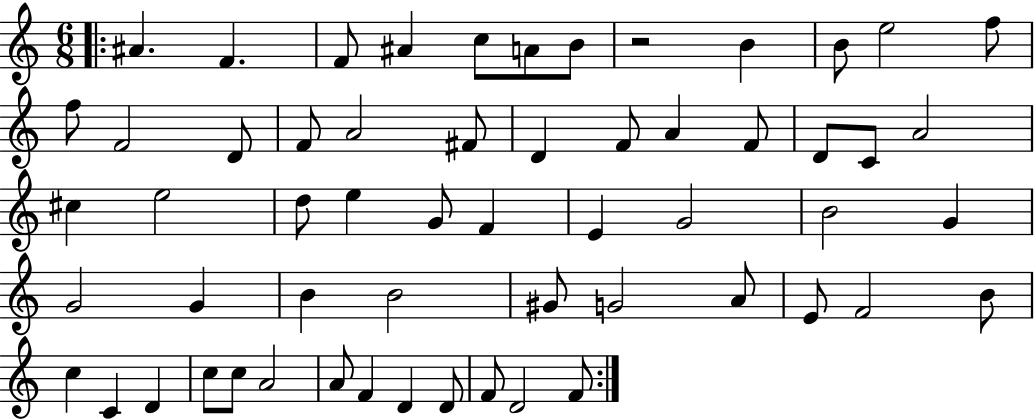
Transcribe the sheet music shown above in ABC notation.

X:1
T:
M:6/8
L:1/8
K:C
|: ^A3 F3 | F ^A2 c =A B | z4 B2 | B e4 f |
f F4 D | F A4 ^F | D2 F A2 F | D C A4 |
^c2 e4 | d e2 G F2 | E2 G4 | B4 G2 |
G4 G2 | B2 B4 | ^G =G4 A | E F4 B |
c2 C2 D2 | c c A4 | A F2 D2 D | F D4 F :|